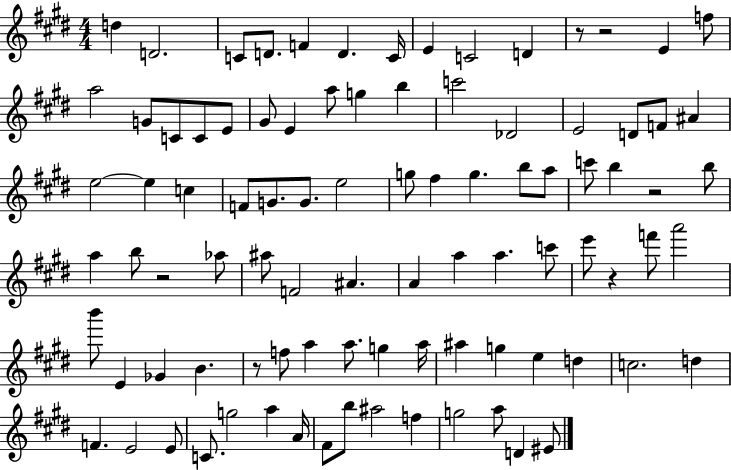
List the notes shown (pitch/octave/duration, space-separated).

D5/q D4/h. C4/e D4/e. F4/q D4/q. C4/s E4/q C4/h D4/q R/e R/h E4/q F5/e A5/h G4/e C4/e C4/e E4/e G#4/e E4/q A5/e G5/q B5/q C6/h Db4/h E4/h D4/e F4/e A#4/q E5/h E5/q C5/q F4/e G4/e. G4/e. E5/h G5/e F#5/q G5/q. B5/e A5/e C6/e B5/q R/h B5/e A5/q B5/e R/h Ab5/e A#5/e F4/h A#4/q. A4/q A5/q A5/q. C6/e E6/e R/q F6/e A6/h B6/e E4/q Gb4/q B4/q. R/e F5/e A5/q A5/e. G5/q A5/s A#5/q G5/q E5/q D5/q C5/h. D5/q F4/q. E4/h E4/e C4/e. G5/h A5/q A4/s F#4/e B5/e A#5/h F5/q G5/h A5/e D4/q E#4/e